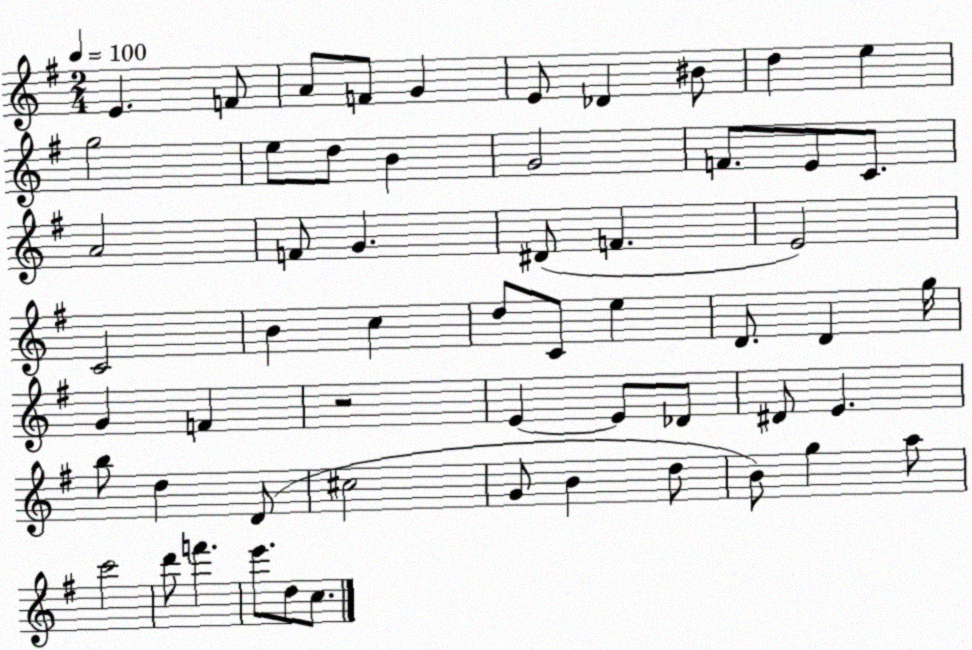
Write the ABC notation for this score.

X:1
T:
M:2/4
L:1/8
Q:1/4=100
K:G
E3 =F | A =F G2 | E _D2 ^B | d2 e2 |
g4 | e d B2 | G4 | =F3/2 E C3/2 |
A4 | =F G3 | (^D =F3 | E4) |
C4 | B2 c2 | d C e2 | D3/2 D2 g/2 |
G2 =F2 | z4 | E2- E _D | ^D E3 |
b d2 (D | ^c4 | G B2 d | B) g2 a |
c'4 | d' =f'3 | e'3/2 d c3/2 |]